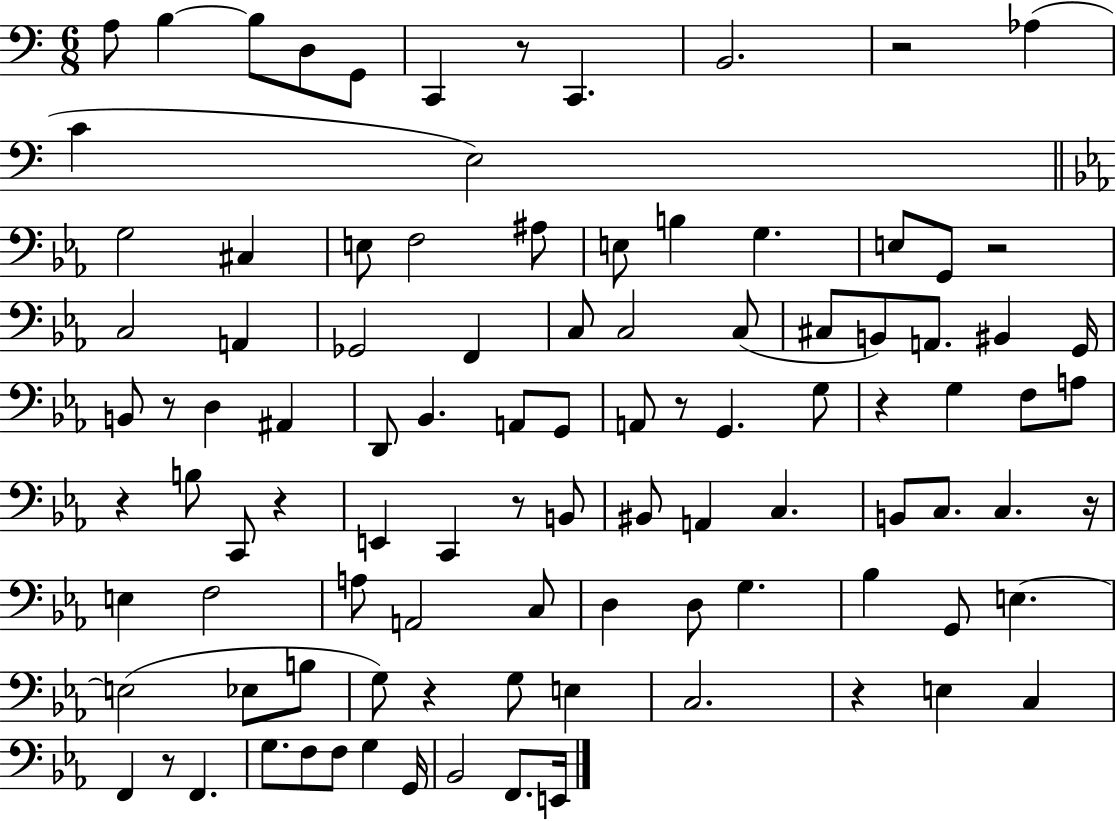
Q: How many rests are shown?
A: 13